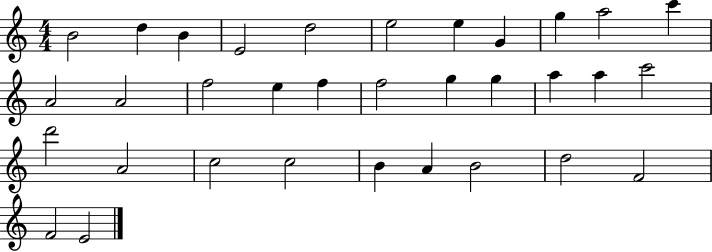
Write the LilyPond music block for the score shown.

{
  \clef treble
  \numericTimeSignature
  \time 4/4
  \key c \major
  b'2 d''4 b'4 | e'2 d''2 | e''2 e''4 g'4 | g''4 a''2 c'''4 | \break a'2 a'2 | f''2 e''4 f''4 | f''2 g''4 g''4 | a''4 a''4 c'''2 | \break d'''2 a'2 | c''2 c''2 | b'4 a'4 b'2 | d''2 f'2 | \break f'2 e'2 | \bar "|."
}